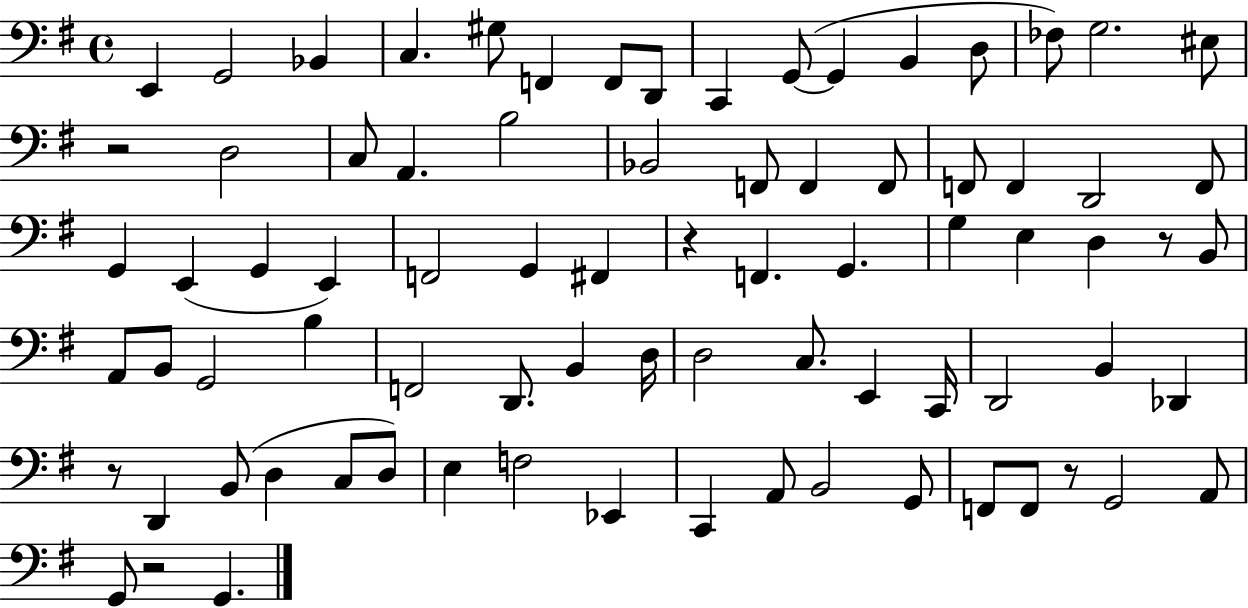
X:1
T:
M:C
L:1/8
K:G clef=bass
E,,2 G,,4 _B,,2 | C,3 ^G, =F,,2 =F,, D,, | C,,2 (G,,- G,,2 B,,2 D, | _F,) G,6 ^E, |
z4 D,4 | C, A,,3 B,4 | _B,,4 =F,, =F,,2 =F,, | =F,, =F,,2 D,,4 =F,, |
G,,2 (E,,2 G,,2 E,,2) | =F,,4 G,,2 ^F,,2 | z2 =F,,3 G,,3 | G,2 E,2 D,2 z B,, |
A,, B,, G,,4 B,2 | =F,,4 D,,3/2 B,,2 D,/2 | D,4 C,3/2 E,,2 C,,/2 | D,,4 B,,2 _D,,2 |
z D,,2 (B,, D,2 C, D,) | E,2 =F,4 _E,,2 | C,,2 A,, B,,4 G,, | =F,, =F,, z G,,4 A,, |
G,, z4 G,,3 |]